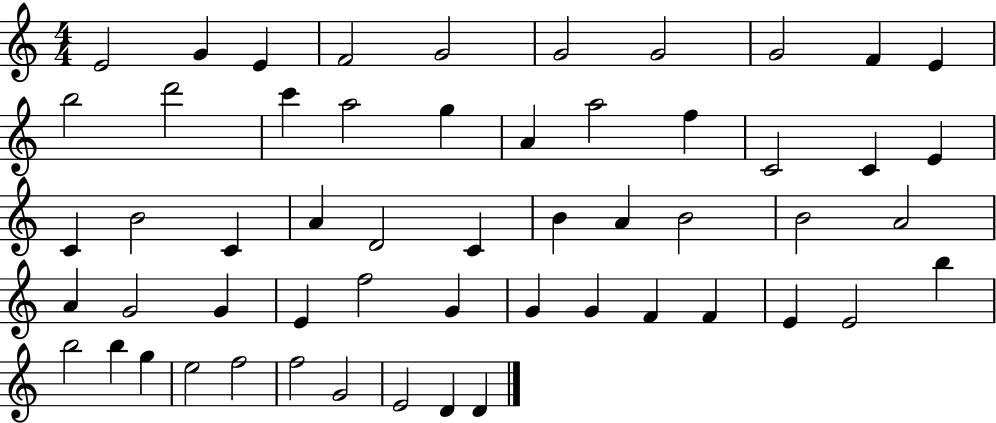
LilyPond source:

{
  \clef treble
  \numericTimeSignature
  \time 4/4
  \key c \major
  e'2 g'4 e'4 | f'2 g'2 | g'2 g'2 | g'2 f'4 e'4 | \break b''2 d'''2 | c'''4 a''2 g''4 | a'4 a''2 f''4 | c'2 c'4 e'4 | \break c'4 b'2 c'4 | a'4 d'2 c'4 | b'4 a'4 b'2 | b'2 a'2 | \break a'4 g'2 g'4 | e'4 f''2 g'4 | g'4 g'4 f'4 f'4 | e'4 e'2 b''4 | \break b''2 b''4 g''4 | e''2 f''2 | f''2 g'2 | e'2 d'4 d'4 | \break \bar "|."
}